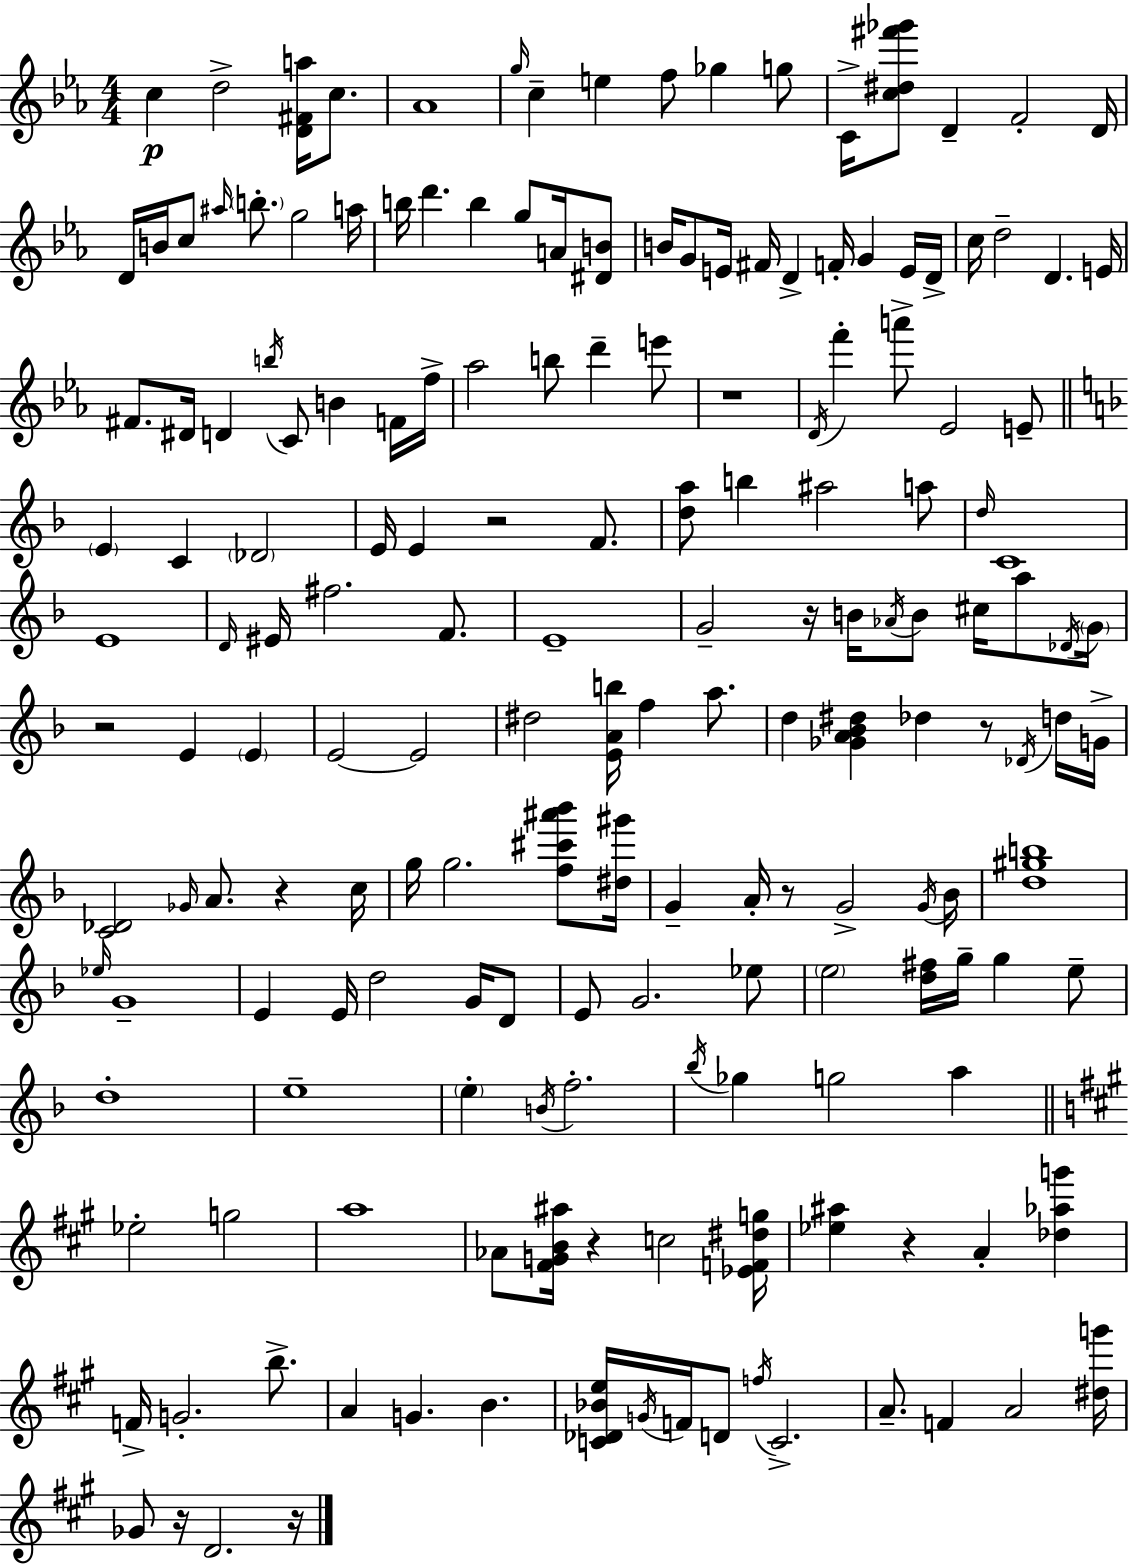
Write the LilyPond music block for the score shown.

{
  \clef treble
  \numericTimeSignature
  \time 4/4
  \key ees \major
  c''4\p d''2-> <d' fis' a''>16 c''8. | aes'1 | \grace { g''16 } c''4-- e''4 f''8 ges''4 g''8 | c'16-> <c'' dis'' fis''' ges'''>8 d'4-- f'2-. d'16 | \break d'16 b'16 c''8 \grace { ais''16 } \parenthesize b''8.-. g''2 a''16 | b''16 d'''4. b''4 g''8 a'16 <dis' b'>8 | b'16 g'8 e'16 fis'16 d'4-> f'16-. g'4 e'16 d'16-> | c''16 d''2-- d'4. e'16 | \break fis'8. dis'16 d'4 \acciaccatura { b''16 } c'8 b'4 f'16 f''16-> | aes''2 b''8 d'''4-- e'''8 | r1 | \acciaccatura { d'16 } f'''4-. a'''8-> ees'2 e'8-- | \break \bar "||" \break \key f \major \parenthesize e'4 c'4 \parenthesize des'2 | e'16 e'4 r2 f'8. | <d'' a''>8 b''4 ais''2 a''8 | \grace { d''16 } c'1 | \break e'1 | \grace { d'16 } eis'16 fis''2. f'8. | e'1-- | g'2-- r16 b'16 \acciaccatura { aes'16 } b'8 cis''16 a''8 \acciaccatura { des'16 } \parenthesize g'16 | \break r2 e'4 \parenthesize e'4 | e'2~ e'2 | dis''2 <e' a' b''>16 f''4 a''8. | d''4 <ges' a' bes' dis''>4 des''4 r8 \acciaccatura { des'16 } d''16 g'16-> | \break <c' des'>2 \grace { ges'16 } a'8. r4 c''16 | g''16 g''2. <f'' cis''' ais''' bes'''>8 <dis'' gis'''>16 | g'4-- a'16-. r8 g'2-> \acciaccatura { g'16 } bes'16 | <d'' gis'' b''>1 | \break \grace { ees''16 } g'1-- | e'4 e'16 d''2 g'16 d'8 | e'8 g'2. ees''8 | \parenthesize e''2 <d'' fis''>16 g''16-- g''4 e''8-- | \break d''1-. | e''1-- | \parenthesize e''4-. \acciaccatura { b'16 } f''2.-. | \acciaccatura { bes''16 } ges''4 g''2 a''4 | \break \bar "||" \break \key a \major ees''2-. g''2 | a''1 | aes'8 <fis' g' b' ais''>16 r4 c''2 <ees' f' dis'' g''>16 | <ees'' ais''>4 r4 a'4-. <des'' aes'' g'''>4 | \break f'16-> g'2.-. b''8.-> | a'4 g'4. b'4. | <c' des' bes' e''>16 \acciaccatura { g'16 } f'16 d'8 \acciaccatura { f''16 } c'2.-> | a'8.-- f'4 a'2 <dis'' g'''>16 | \break ges'8 r16 d'2. r16 | \bar "|."
}